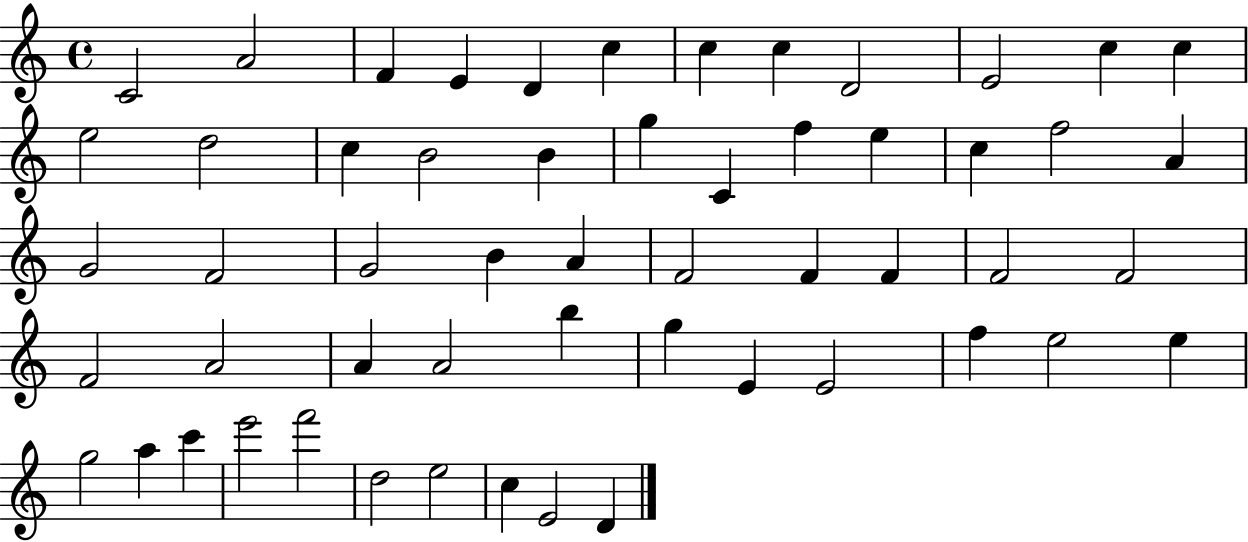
X:1
T:
M:C
L:1/8
K:C
C4 A4 | F2 E2 D2 c2 | c2 c2 D4 | E4 c2 c2 |
e4 d4 | c2 B4 B2 | g2 C2 f2 e2 | c2 f4 A2 |
G4 F4 | G4 B2 A2 | F4 F2 F2 | F4 F4 |
F4 A4 | A2 A4 b2 | g2 E2 E4 | f2 e4 e2 |
g4 a2 c'2 | e'4 f'4 | d4 e4 | c2 E4 D2 |]